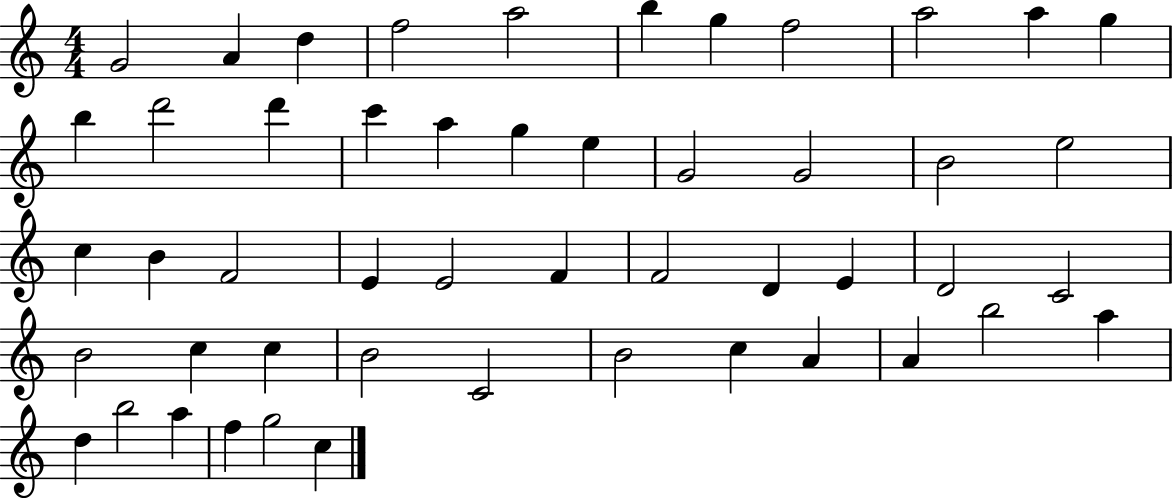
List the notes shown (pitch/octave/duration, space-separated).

G4/h A4/q D5/q F5/h A5/h B5/q G5/q F5/h A5/h A5/q G5/q B5/q D6/h D6/q C6/q A5/q G5/q E5/q G4/h G4/h B4/h E5/h C5/q B4/q F4/h E4/q E4/h F4/q F4/h D4/q E4/q D4/h C4/h B4/h C5/q C5/q B4/h C4/h B4/h C5/q A4/q A4/q B5/h A5/q D5/q B5/h A5/q F5/q G5/h C5/q